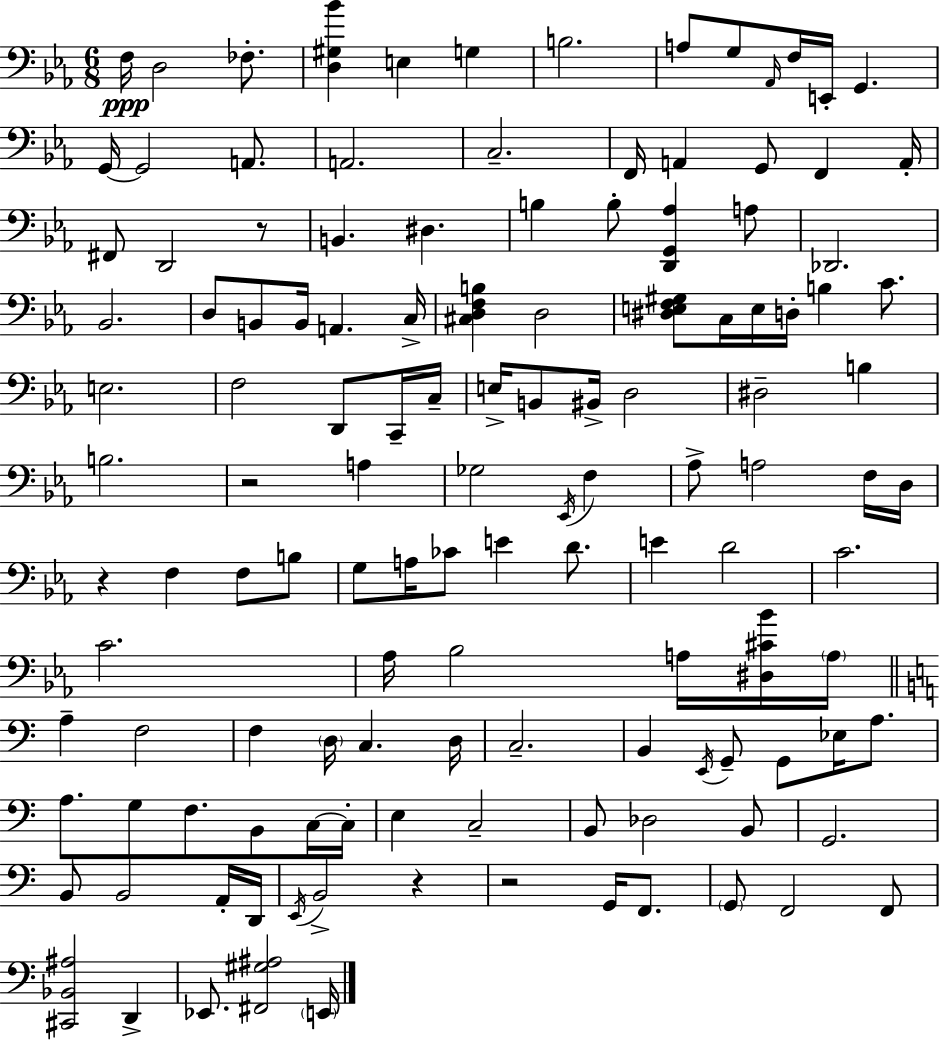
{
  \clef bass
  \numericTimeSignature
  \time 6/8
  \key c \minor
  f16\ppp d2 fes8.-. | <d gis bes'>4 e4 g4 | b2. | a8 g8 \grace { aes,16 } f16 e,16-. g,4. | \break g,16~ g,2 a,8. | a,2. | c2.-- | f,16 a,4 g,8 f,4 a,16-. | \break fis,8 d,2 r8 | b,4. dis4. | b4 b8-. <d, g, aes>4 a8 | des,2. | \break bes,2. | d8 b,8 b,16 a,4. c16-> | <cis d f b>4 d2 | <dis e f gis>8 c16 e16 d16-. b4 c'8. | \break e2. | f2 d,8 c,16-- c16-- | e16-> b,8 bis,16-> d2 | dis2-- b4 | \break b2. | r2 a4 | ges2 \acciaccatura { ees,16 } f4 | aes8-> a2 f16 d16 | \break r4 f4 f8 b8 | g8 a16 ces'8 e'4 d'8. | e'4 d'2 | c'2. | \break c'2. | aes16 bes2 a16 <dis cis' bes'>16 \parenthesize a16 | \bar "||" \break \key c \major a4-- f2 | f4 \parenthesize d16 c4. d16 | c2.-- | b,4 \acciaccatura { e,16 } g,8-- g,8 ees16 a8. | \break a8. g8 f8. b,8 c16~ c16-. | e4 c2-- | b,8 des2 b,8 | g,2. | \break b,8 b,2 a,16-. d,16 | \acciaccatura { e,16 } b,2-> r4 | r2 g,16 f,8. | \parenthesize g,8 f,2 f,8 | \break <cis, bes, ais>2 d,4-> | ees,8. <fis, gis ais>2 \parenthesize e,16 | \bar "|."
}